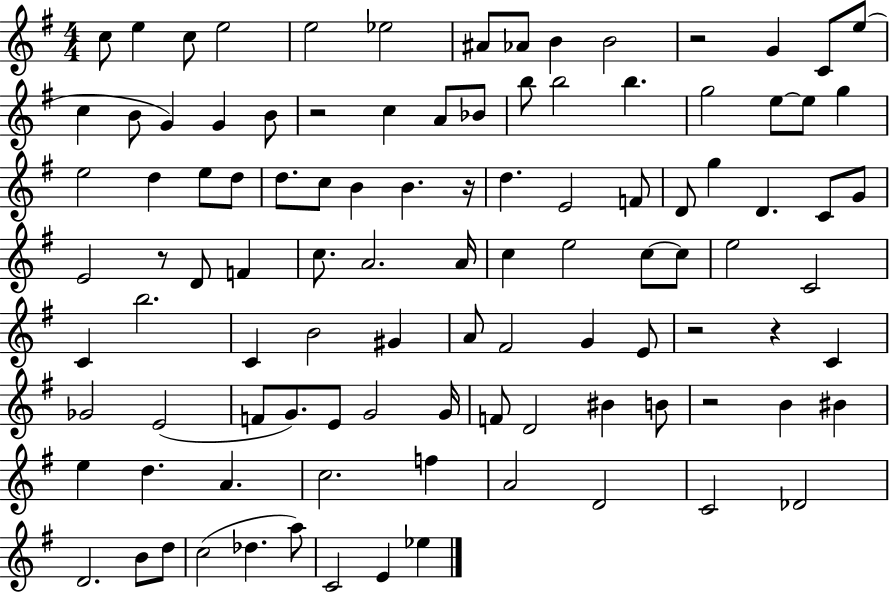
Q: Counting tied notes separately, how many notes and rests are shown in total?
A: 104